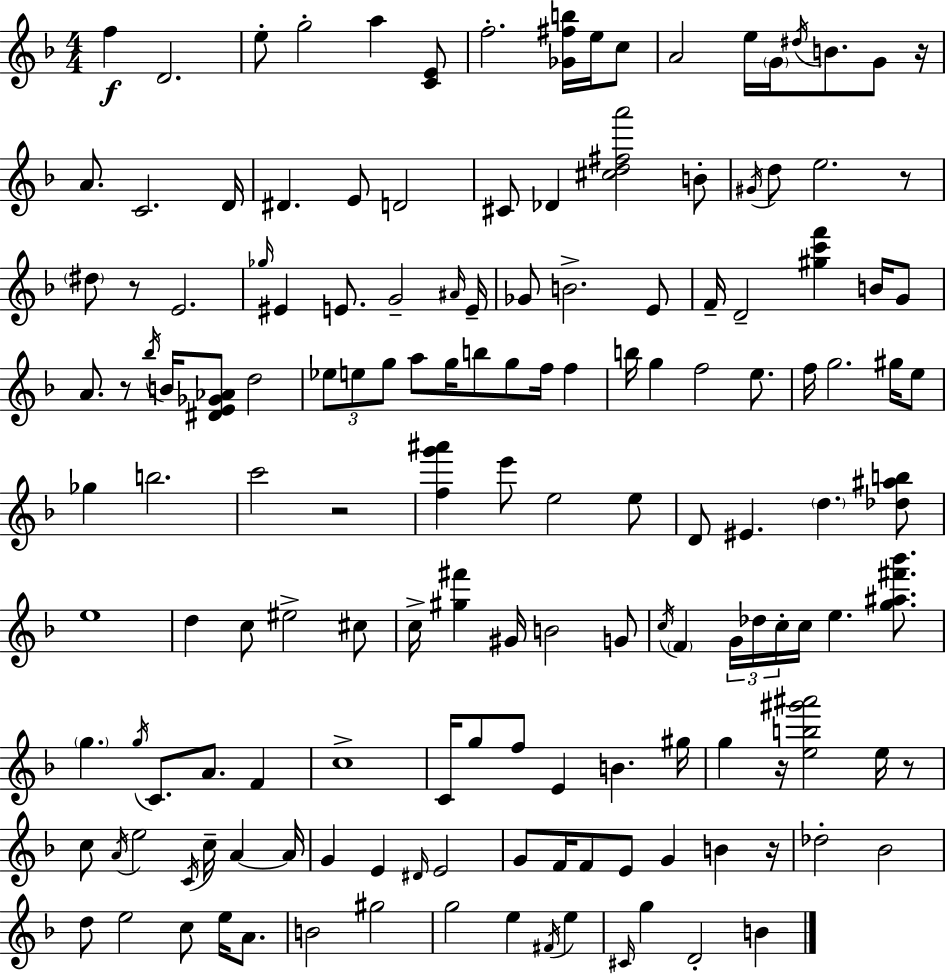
{
  \clef treble
  \numericTimeSignature
  \time 4/4
  \key f \major
  f''4\f d'2. | e''8-. g''2-. a''4 <c' e'>8 | f''2.-. <ges' fis'' b''>16 e''16 c''8 | a'2 e''16 \parenthesize g'16 \acciaccatura { dis''16 } b'8. g'8 r16 | \break a'8. c'2. d'16 | dis'4. e'8 d'2 | cis'8 des'4 <cis'' d'' fis'' a'''>2 b'8-. | \acciaccatura { gis'16 } d''8 e''2. r8 | \break \parenthesize dis''8 r8 e'2. | \grace { ges''16 } eis'4 e'8. g'2-- \grace { ais'16 } e'16-- | ges'8 b'2.-> e'8 | f'16-- d'2-- <gis'' c''' f'''>4 b'16 g'8 | \break a'8. r8 \acciaccatura { bes''16 } b'16 <dis' e' ges' aes'>8 d''2 | \tuplet 3/2 { ees''8 e''8 g''8 } a''8 g''16 b''8 g''8 f''16 f''4 | b''16 g''4 f''2 e''8. | f''16 g''2. gis''16 e''8 | \break ges''4 b''2. | c'''2 r2 | <f'' g''' ais'''>4 e'''8 e''2 e''8 | d'8 eis'4. \parenthesize d''4. <des'' ais'' b''>8 | \break e''1 | d''4 c''8 eis''2-> cis''8 | c''16-> <gis'' fis'''>4 gis'16 b'2 g'8 | \acciaccatura { c''16 } \parenthesize f'4 \tuplet 3/2 { g'16 des''16 c''16-. } c''16 e''4. <g'' ais'' fis''' bes'''>8. | \break \parenthesize g''4. \acciaccatura { g''16 } c'8. a'8. f'4 | c''1-> | c'16 g''8 f''8 e'4 b'4. gis''16 | g''4 r16 <e'' b'' gis''' ais'''>2 e''16 r8 | \break c''8 \acciaccatura { a'16 } e''2 \acciaccatura { c'16 } c''16-- a'4~ a'16 | g'4 e'4 \grace { dis'16 } e'2 | g'8 f'16 f'8 e'8 g'4 b'4 r16 | des''2-. bes'2 | \break d''8 e''2 c''8 e''16 a'8. | b'2 gis''2 | g''2 e''4 \acciaccatura { fis'16 } e''4 | \grace { cis'16 } g''4 d'2-. b'4 | \break \bar "|."
}